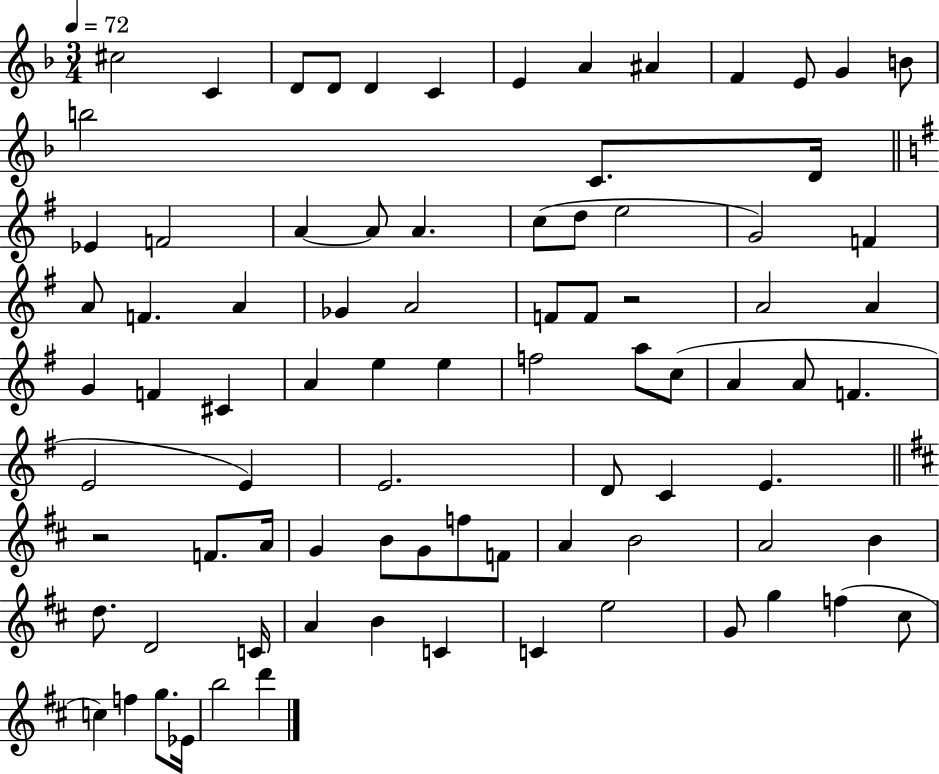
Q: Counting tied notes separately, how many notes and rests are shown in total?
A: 84